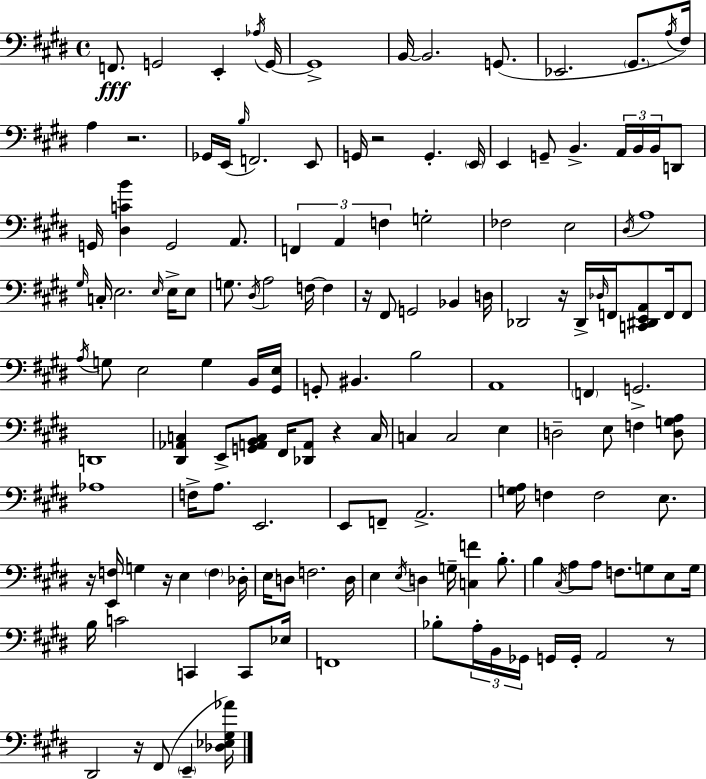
X:1
T:
M:C
L:1/8
K:E clef=bass
!fff!=F,,3/2 =G,,4 .E,,2 {/_A,/2} =G,,/2- | !accent!=G,,8 | B,,/2- B,,6 (=G,,3/2 | _E,,6 G,,3/2 {/A,/2} F,/2) |
A,2 z6 | _G,,/2 (E,,/2 {B,/2} =F,,6) E,, | =G,,/2 z4 .=G,,3 E,,/2 | E,,2 !tenuto!=G,, !accent!B,,3 (3A,,/2 B,,/2 B,,/2 =D,, |
=G,,/2 [D,=CB]2 =G,,4 A,,3/2 | (3=F,,2 A,,2 =F,2 .=G,4 | _F,4 E,4 | {/D,/2} A,8 |
{G,/2} .=C,/2 E,6 {E,/2} !accent!E,/2 E, | =G,3/2 {/D,/2} A,4 =F,/2- =F,2 | z/2 F,, =G,,4 _B,,2 =D,/2 | _D,,4 z/2 !accent!_D,,/2 {_D,/2} =F,,/2 [=C,,^D,,E,,A,,] =F,,/2 =F,, |
{/A,/2} =G, E,4 =G,2 B,,/2 [^G,,E,]/2 | .=G,, ^B,,3 =B,4 | A,,8 | =F,,2 !accent!=G,,6 |
=D,,8 | [D,,_A,,=C,]2 !accent!E,, [=G,,=A,,B,,=C,] F,,/2 [_D,,=A,,] z2 =C,/2 | =C,2 =C,4 E,2 | !tenuto!=D,4 E, =F,2 [=D,=G,A,] |
_A,8 | !accent!=F,/2 A,3/2 E,,6 | E,, !tenuto!=F,, !accent!A,,6 | [=G,A,]/2 =F,2 =F,4 E,3/2 |
z/2 [E,,=F,]/2 =G,2 z/2 E,2 =F,2 ._D,/2 | E,/2 =D, =F,6 =D,/2 | E,2 {/E,/2} =D,2 !tenuto!=G,/2 [=C,=F]2 .B,3/2 | B,2 {/C,/2} A, A, =F,3/2 =G, E, =G,/2 |
B,/2 =C4 =C,,2 =C,, _E,/2 | =F,,8 | ._B, (3.A,/2 =B,,/2 _G,,/2 =G,,/2 .=G,,/2 A,,4 z | D,,4 z/2 (F,, !tenuto!E,,2 [_D,_E,G,_A]/2) |]